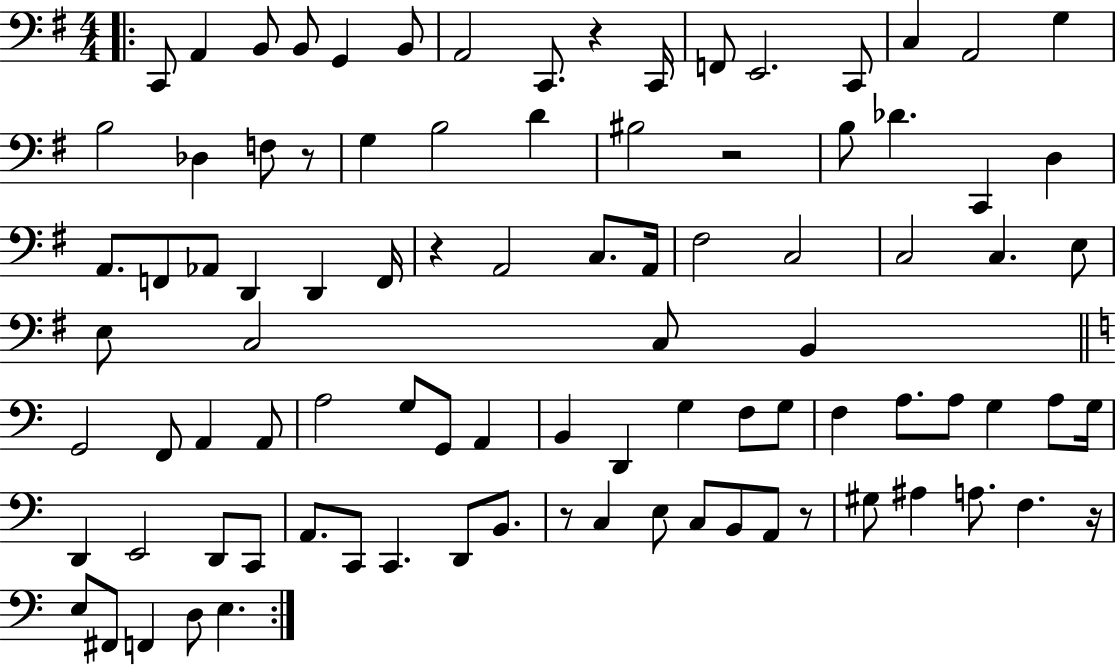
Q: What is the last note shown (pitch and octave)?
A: E3